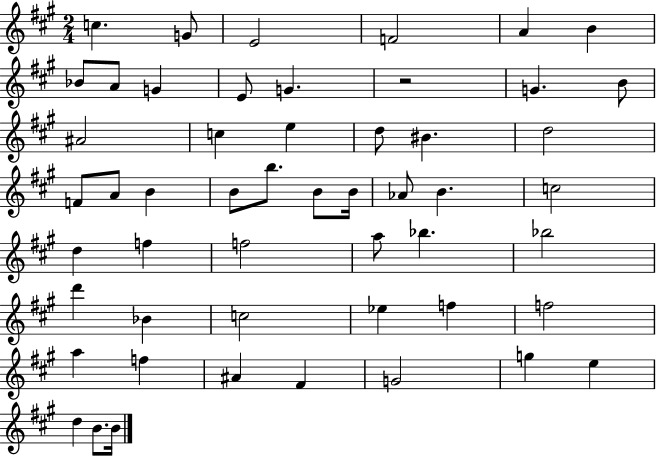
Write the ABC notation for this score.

X:1
T:
M:2/4
L:1/8
K:A
=c3 =G | E4 | =F4 | A2 B2 |
_B A =G2 | E =G3 | z4 | =G3 B |
^A4 | =c2 e2 | d ^B3 | d4 |
=F A B2 | B b3/2 B B/2 | _A B3 | =c4 |
d2 =f2 | =f4 | a _b3 | _b4 |
d'2 _B2 | =c4 | _e2 =f2 | =f4 |
a2 =f2 | ^A2 F2 | =G4 | =g2 e2 |
d2 B3/2 B/2 |]